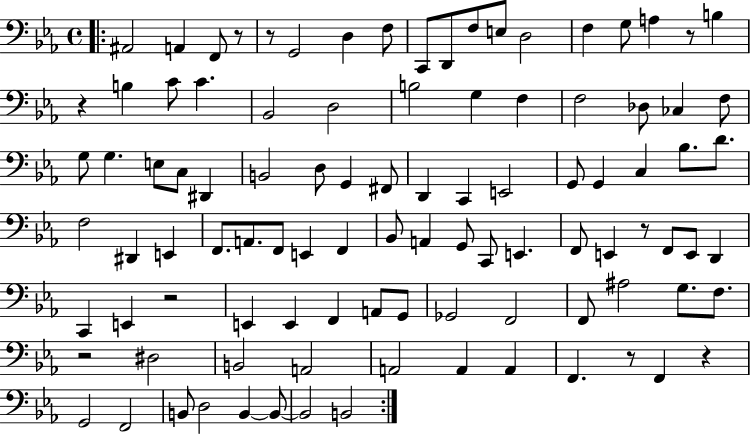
{
  \clef bass
  \time 4/4
  \defaultTimeSignature
  \key ees \major
  \repeat volta 2 { \bar ".|:" ais,2 a,4 f,8 r8 | r8 g,2 d4 f8 | c,8 d,8 f8 e8 d2 | f4 g8 a4 r8 b4 | \break r4 b4 c'8 c'4. | bes,2 d2 | b2 g4 f4 | f2 des8 ces4 f8 | \break g8 g4. e8 c8 dis,4 | b,2 d8 g,4 fis,8 | d,4 c,4 e,2 | g,8 g,4 c4 bes8. d'8. | \break f2 dis,4 e,4 | f,8. a,8. f,8 e,4 f,4 | bes,8 a,4 g,8 c,8 e,4. | f,8 e,4 r8 f,8 e,8 d,4 | \break c,4 e,4 r2 | e,4 e,4 f,4 a,8 g,8 | ges,2 f,2 | f,8 ais2 g8. f8. | \break r2 dis2 | b,2 a,2 | a,2 a,4 a,4 | f,4. r8 f,4 r4 | \break g,2 f,2 | b,8 d2 b,4~ b,8~ | b,2 b,2 | }
}